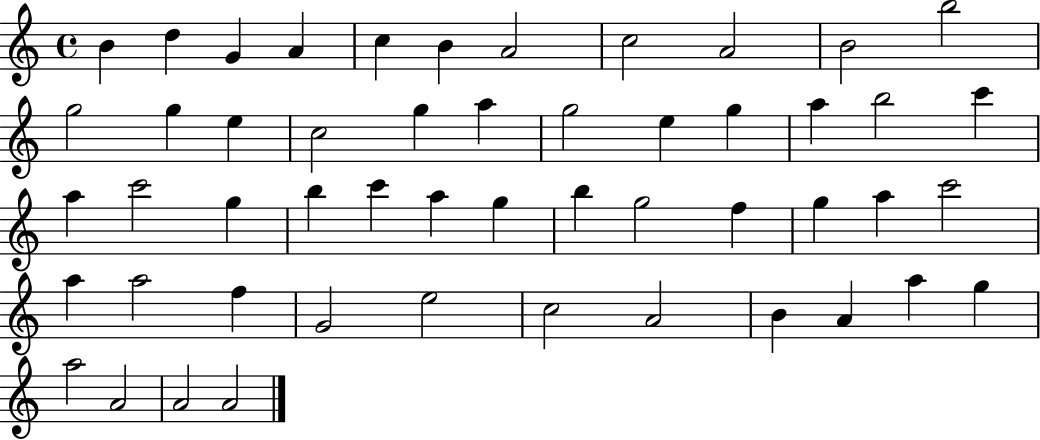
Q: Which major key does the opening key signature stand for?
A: C major